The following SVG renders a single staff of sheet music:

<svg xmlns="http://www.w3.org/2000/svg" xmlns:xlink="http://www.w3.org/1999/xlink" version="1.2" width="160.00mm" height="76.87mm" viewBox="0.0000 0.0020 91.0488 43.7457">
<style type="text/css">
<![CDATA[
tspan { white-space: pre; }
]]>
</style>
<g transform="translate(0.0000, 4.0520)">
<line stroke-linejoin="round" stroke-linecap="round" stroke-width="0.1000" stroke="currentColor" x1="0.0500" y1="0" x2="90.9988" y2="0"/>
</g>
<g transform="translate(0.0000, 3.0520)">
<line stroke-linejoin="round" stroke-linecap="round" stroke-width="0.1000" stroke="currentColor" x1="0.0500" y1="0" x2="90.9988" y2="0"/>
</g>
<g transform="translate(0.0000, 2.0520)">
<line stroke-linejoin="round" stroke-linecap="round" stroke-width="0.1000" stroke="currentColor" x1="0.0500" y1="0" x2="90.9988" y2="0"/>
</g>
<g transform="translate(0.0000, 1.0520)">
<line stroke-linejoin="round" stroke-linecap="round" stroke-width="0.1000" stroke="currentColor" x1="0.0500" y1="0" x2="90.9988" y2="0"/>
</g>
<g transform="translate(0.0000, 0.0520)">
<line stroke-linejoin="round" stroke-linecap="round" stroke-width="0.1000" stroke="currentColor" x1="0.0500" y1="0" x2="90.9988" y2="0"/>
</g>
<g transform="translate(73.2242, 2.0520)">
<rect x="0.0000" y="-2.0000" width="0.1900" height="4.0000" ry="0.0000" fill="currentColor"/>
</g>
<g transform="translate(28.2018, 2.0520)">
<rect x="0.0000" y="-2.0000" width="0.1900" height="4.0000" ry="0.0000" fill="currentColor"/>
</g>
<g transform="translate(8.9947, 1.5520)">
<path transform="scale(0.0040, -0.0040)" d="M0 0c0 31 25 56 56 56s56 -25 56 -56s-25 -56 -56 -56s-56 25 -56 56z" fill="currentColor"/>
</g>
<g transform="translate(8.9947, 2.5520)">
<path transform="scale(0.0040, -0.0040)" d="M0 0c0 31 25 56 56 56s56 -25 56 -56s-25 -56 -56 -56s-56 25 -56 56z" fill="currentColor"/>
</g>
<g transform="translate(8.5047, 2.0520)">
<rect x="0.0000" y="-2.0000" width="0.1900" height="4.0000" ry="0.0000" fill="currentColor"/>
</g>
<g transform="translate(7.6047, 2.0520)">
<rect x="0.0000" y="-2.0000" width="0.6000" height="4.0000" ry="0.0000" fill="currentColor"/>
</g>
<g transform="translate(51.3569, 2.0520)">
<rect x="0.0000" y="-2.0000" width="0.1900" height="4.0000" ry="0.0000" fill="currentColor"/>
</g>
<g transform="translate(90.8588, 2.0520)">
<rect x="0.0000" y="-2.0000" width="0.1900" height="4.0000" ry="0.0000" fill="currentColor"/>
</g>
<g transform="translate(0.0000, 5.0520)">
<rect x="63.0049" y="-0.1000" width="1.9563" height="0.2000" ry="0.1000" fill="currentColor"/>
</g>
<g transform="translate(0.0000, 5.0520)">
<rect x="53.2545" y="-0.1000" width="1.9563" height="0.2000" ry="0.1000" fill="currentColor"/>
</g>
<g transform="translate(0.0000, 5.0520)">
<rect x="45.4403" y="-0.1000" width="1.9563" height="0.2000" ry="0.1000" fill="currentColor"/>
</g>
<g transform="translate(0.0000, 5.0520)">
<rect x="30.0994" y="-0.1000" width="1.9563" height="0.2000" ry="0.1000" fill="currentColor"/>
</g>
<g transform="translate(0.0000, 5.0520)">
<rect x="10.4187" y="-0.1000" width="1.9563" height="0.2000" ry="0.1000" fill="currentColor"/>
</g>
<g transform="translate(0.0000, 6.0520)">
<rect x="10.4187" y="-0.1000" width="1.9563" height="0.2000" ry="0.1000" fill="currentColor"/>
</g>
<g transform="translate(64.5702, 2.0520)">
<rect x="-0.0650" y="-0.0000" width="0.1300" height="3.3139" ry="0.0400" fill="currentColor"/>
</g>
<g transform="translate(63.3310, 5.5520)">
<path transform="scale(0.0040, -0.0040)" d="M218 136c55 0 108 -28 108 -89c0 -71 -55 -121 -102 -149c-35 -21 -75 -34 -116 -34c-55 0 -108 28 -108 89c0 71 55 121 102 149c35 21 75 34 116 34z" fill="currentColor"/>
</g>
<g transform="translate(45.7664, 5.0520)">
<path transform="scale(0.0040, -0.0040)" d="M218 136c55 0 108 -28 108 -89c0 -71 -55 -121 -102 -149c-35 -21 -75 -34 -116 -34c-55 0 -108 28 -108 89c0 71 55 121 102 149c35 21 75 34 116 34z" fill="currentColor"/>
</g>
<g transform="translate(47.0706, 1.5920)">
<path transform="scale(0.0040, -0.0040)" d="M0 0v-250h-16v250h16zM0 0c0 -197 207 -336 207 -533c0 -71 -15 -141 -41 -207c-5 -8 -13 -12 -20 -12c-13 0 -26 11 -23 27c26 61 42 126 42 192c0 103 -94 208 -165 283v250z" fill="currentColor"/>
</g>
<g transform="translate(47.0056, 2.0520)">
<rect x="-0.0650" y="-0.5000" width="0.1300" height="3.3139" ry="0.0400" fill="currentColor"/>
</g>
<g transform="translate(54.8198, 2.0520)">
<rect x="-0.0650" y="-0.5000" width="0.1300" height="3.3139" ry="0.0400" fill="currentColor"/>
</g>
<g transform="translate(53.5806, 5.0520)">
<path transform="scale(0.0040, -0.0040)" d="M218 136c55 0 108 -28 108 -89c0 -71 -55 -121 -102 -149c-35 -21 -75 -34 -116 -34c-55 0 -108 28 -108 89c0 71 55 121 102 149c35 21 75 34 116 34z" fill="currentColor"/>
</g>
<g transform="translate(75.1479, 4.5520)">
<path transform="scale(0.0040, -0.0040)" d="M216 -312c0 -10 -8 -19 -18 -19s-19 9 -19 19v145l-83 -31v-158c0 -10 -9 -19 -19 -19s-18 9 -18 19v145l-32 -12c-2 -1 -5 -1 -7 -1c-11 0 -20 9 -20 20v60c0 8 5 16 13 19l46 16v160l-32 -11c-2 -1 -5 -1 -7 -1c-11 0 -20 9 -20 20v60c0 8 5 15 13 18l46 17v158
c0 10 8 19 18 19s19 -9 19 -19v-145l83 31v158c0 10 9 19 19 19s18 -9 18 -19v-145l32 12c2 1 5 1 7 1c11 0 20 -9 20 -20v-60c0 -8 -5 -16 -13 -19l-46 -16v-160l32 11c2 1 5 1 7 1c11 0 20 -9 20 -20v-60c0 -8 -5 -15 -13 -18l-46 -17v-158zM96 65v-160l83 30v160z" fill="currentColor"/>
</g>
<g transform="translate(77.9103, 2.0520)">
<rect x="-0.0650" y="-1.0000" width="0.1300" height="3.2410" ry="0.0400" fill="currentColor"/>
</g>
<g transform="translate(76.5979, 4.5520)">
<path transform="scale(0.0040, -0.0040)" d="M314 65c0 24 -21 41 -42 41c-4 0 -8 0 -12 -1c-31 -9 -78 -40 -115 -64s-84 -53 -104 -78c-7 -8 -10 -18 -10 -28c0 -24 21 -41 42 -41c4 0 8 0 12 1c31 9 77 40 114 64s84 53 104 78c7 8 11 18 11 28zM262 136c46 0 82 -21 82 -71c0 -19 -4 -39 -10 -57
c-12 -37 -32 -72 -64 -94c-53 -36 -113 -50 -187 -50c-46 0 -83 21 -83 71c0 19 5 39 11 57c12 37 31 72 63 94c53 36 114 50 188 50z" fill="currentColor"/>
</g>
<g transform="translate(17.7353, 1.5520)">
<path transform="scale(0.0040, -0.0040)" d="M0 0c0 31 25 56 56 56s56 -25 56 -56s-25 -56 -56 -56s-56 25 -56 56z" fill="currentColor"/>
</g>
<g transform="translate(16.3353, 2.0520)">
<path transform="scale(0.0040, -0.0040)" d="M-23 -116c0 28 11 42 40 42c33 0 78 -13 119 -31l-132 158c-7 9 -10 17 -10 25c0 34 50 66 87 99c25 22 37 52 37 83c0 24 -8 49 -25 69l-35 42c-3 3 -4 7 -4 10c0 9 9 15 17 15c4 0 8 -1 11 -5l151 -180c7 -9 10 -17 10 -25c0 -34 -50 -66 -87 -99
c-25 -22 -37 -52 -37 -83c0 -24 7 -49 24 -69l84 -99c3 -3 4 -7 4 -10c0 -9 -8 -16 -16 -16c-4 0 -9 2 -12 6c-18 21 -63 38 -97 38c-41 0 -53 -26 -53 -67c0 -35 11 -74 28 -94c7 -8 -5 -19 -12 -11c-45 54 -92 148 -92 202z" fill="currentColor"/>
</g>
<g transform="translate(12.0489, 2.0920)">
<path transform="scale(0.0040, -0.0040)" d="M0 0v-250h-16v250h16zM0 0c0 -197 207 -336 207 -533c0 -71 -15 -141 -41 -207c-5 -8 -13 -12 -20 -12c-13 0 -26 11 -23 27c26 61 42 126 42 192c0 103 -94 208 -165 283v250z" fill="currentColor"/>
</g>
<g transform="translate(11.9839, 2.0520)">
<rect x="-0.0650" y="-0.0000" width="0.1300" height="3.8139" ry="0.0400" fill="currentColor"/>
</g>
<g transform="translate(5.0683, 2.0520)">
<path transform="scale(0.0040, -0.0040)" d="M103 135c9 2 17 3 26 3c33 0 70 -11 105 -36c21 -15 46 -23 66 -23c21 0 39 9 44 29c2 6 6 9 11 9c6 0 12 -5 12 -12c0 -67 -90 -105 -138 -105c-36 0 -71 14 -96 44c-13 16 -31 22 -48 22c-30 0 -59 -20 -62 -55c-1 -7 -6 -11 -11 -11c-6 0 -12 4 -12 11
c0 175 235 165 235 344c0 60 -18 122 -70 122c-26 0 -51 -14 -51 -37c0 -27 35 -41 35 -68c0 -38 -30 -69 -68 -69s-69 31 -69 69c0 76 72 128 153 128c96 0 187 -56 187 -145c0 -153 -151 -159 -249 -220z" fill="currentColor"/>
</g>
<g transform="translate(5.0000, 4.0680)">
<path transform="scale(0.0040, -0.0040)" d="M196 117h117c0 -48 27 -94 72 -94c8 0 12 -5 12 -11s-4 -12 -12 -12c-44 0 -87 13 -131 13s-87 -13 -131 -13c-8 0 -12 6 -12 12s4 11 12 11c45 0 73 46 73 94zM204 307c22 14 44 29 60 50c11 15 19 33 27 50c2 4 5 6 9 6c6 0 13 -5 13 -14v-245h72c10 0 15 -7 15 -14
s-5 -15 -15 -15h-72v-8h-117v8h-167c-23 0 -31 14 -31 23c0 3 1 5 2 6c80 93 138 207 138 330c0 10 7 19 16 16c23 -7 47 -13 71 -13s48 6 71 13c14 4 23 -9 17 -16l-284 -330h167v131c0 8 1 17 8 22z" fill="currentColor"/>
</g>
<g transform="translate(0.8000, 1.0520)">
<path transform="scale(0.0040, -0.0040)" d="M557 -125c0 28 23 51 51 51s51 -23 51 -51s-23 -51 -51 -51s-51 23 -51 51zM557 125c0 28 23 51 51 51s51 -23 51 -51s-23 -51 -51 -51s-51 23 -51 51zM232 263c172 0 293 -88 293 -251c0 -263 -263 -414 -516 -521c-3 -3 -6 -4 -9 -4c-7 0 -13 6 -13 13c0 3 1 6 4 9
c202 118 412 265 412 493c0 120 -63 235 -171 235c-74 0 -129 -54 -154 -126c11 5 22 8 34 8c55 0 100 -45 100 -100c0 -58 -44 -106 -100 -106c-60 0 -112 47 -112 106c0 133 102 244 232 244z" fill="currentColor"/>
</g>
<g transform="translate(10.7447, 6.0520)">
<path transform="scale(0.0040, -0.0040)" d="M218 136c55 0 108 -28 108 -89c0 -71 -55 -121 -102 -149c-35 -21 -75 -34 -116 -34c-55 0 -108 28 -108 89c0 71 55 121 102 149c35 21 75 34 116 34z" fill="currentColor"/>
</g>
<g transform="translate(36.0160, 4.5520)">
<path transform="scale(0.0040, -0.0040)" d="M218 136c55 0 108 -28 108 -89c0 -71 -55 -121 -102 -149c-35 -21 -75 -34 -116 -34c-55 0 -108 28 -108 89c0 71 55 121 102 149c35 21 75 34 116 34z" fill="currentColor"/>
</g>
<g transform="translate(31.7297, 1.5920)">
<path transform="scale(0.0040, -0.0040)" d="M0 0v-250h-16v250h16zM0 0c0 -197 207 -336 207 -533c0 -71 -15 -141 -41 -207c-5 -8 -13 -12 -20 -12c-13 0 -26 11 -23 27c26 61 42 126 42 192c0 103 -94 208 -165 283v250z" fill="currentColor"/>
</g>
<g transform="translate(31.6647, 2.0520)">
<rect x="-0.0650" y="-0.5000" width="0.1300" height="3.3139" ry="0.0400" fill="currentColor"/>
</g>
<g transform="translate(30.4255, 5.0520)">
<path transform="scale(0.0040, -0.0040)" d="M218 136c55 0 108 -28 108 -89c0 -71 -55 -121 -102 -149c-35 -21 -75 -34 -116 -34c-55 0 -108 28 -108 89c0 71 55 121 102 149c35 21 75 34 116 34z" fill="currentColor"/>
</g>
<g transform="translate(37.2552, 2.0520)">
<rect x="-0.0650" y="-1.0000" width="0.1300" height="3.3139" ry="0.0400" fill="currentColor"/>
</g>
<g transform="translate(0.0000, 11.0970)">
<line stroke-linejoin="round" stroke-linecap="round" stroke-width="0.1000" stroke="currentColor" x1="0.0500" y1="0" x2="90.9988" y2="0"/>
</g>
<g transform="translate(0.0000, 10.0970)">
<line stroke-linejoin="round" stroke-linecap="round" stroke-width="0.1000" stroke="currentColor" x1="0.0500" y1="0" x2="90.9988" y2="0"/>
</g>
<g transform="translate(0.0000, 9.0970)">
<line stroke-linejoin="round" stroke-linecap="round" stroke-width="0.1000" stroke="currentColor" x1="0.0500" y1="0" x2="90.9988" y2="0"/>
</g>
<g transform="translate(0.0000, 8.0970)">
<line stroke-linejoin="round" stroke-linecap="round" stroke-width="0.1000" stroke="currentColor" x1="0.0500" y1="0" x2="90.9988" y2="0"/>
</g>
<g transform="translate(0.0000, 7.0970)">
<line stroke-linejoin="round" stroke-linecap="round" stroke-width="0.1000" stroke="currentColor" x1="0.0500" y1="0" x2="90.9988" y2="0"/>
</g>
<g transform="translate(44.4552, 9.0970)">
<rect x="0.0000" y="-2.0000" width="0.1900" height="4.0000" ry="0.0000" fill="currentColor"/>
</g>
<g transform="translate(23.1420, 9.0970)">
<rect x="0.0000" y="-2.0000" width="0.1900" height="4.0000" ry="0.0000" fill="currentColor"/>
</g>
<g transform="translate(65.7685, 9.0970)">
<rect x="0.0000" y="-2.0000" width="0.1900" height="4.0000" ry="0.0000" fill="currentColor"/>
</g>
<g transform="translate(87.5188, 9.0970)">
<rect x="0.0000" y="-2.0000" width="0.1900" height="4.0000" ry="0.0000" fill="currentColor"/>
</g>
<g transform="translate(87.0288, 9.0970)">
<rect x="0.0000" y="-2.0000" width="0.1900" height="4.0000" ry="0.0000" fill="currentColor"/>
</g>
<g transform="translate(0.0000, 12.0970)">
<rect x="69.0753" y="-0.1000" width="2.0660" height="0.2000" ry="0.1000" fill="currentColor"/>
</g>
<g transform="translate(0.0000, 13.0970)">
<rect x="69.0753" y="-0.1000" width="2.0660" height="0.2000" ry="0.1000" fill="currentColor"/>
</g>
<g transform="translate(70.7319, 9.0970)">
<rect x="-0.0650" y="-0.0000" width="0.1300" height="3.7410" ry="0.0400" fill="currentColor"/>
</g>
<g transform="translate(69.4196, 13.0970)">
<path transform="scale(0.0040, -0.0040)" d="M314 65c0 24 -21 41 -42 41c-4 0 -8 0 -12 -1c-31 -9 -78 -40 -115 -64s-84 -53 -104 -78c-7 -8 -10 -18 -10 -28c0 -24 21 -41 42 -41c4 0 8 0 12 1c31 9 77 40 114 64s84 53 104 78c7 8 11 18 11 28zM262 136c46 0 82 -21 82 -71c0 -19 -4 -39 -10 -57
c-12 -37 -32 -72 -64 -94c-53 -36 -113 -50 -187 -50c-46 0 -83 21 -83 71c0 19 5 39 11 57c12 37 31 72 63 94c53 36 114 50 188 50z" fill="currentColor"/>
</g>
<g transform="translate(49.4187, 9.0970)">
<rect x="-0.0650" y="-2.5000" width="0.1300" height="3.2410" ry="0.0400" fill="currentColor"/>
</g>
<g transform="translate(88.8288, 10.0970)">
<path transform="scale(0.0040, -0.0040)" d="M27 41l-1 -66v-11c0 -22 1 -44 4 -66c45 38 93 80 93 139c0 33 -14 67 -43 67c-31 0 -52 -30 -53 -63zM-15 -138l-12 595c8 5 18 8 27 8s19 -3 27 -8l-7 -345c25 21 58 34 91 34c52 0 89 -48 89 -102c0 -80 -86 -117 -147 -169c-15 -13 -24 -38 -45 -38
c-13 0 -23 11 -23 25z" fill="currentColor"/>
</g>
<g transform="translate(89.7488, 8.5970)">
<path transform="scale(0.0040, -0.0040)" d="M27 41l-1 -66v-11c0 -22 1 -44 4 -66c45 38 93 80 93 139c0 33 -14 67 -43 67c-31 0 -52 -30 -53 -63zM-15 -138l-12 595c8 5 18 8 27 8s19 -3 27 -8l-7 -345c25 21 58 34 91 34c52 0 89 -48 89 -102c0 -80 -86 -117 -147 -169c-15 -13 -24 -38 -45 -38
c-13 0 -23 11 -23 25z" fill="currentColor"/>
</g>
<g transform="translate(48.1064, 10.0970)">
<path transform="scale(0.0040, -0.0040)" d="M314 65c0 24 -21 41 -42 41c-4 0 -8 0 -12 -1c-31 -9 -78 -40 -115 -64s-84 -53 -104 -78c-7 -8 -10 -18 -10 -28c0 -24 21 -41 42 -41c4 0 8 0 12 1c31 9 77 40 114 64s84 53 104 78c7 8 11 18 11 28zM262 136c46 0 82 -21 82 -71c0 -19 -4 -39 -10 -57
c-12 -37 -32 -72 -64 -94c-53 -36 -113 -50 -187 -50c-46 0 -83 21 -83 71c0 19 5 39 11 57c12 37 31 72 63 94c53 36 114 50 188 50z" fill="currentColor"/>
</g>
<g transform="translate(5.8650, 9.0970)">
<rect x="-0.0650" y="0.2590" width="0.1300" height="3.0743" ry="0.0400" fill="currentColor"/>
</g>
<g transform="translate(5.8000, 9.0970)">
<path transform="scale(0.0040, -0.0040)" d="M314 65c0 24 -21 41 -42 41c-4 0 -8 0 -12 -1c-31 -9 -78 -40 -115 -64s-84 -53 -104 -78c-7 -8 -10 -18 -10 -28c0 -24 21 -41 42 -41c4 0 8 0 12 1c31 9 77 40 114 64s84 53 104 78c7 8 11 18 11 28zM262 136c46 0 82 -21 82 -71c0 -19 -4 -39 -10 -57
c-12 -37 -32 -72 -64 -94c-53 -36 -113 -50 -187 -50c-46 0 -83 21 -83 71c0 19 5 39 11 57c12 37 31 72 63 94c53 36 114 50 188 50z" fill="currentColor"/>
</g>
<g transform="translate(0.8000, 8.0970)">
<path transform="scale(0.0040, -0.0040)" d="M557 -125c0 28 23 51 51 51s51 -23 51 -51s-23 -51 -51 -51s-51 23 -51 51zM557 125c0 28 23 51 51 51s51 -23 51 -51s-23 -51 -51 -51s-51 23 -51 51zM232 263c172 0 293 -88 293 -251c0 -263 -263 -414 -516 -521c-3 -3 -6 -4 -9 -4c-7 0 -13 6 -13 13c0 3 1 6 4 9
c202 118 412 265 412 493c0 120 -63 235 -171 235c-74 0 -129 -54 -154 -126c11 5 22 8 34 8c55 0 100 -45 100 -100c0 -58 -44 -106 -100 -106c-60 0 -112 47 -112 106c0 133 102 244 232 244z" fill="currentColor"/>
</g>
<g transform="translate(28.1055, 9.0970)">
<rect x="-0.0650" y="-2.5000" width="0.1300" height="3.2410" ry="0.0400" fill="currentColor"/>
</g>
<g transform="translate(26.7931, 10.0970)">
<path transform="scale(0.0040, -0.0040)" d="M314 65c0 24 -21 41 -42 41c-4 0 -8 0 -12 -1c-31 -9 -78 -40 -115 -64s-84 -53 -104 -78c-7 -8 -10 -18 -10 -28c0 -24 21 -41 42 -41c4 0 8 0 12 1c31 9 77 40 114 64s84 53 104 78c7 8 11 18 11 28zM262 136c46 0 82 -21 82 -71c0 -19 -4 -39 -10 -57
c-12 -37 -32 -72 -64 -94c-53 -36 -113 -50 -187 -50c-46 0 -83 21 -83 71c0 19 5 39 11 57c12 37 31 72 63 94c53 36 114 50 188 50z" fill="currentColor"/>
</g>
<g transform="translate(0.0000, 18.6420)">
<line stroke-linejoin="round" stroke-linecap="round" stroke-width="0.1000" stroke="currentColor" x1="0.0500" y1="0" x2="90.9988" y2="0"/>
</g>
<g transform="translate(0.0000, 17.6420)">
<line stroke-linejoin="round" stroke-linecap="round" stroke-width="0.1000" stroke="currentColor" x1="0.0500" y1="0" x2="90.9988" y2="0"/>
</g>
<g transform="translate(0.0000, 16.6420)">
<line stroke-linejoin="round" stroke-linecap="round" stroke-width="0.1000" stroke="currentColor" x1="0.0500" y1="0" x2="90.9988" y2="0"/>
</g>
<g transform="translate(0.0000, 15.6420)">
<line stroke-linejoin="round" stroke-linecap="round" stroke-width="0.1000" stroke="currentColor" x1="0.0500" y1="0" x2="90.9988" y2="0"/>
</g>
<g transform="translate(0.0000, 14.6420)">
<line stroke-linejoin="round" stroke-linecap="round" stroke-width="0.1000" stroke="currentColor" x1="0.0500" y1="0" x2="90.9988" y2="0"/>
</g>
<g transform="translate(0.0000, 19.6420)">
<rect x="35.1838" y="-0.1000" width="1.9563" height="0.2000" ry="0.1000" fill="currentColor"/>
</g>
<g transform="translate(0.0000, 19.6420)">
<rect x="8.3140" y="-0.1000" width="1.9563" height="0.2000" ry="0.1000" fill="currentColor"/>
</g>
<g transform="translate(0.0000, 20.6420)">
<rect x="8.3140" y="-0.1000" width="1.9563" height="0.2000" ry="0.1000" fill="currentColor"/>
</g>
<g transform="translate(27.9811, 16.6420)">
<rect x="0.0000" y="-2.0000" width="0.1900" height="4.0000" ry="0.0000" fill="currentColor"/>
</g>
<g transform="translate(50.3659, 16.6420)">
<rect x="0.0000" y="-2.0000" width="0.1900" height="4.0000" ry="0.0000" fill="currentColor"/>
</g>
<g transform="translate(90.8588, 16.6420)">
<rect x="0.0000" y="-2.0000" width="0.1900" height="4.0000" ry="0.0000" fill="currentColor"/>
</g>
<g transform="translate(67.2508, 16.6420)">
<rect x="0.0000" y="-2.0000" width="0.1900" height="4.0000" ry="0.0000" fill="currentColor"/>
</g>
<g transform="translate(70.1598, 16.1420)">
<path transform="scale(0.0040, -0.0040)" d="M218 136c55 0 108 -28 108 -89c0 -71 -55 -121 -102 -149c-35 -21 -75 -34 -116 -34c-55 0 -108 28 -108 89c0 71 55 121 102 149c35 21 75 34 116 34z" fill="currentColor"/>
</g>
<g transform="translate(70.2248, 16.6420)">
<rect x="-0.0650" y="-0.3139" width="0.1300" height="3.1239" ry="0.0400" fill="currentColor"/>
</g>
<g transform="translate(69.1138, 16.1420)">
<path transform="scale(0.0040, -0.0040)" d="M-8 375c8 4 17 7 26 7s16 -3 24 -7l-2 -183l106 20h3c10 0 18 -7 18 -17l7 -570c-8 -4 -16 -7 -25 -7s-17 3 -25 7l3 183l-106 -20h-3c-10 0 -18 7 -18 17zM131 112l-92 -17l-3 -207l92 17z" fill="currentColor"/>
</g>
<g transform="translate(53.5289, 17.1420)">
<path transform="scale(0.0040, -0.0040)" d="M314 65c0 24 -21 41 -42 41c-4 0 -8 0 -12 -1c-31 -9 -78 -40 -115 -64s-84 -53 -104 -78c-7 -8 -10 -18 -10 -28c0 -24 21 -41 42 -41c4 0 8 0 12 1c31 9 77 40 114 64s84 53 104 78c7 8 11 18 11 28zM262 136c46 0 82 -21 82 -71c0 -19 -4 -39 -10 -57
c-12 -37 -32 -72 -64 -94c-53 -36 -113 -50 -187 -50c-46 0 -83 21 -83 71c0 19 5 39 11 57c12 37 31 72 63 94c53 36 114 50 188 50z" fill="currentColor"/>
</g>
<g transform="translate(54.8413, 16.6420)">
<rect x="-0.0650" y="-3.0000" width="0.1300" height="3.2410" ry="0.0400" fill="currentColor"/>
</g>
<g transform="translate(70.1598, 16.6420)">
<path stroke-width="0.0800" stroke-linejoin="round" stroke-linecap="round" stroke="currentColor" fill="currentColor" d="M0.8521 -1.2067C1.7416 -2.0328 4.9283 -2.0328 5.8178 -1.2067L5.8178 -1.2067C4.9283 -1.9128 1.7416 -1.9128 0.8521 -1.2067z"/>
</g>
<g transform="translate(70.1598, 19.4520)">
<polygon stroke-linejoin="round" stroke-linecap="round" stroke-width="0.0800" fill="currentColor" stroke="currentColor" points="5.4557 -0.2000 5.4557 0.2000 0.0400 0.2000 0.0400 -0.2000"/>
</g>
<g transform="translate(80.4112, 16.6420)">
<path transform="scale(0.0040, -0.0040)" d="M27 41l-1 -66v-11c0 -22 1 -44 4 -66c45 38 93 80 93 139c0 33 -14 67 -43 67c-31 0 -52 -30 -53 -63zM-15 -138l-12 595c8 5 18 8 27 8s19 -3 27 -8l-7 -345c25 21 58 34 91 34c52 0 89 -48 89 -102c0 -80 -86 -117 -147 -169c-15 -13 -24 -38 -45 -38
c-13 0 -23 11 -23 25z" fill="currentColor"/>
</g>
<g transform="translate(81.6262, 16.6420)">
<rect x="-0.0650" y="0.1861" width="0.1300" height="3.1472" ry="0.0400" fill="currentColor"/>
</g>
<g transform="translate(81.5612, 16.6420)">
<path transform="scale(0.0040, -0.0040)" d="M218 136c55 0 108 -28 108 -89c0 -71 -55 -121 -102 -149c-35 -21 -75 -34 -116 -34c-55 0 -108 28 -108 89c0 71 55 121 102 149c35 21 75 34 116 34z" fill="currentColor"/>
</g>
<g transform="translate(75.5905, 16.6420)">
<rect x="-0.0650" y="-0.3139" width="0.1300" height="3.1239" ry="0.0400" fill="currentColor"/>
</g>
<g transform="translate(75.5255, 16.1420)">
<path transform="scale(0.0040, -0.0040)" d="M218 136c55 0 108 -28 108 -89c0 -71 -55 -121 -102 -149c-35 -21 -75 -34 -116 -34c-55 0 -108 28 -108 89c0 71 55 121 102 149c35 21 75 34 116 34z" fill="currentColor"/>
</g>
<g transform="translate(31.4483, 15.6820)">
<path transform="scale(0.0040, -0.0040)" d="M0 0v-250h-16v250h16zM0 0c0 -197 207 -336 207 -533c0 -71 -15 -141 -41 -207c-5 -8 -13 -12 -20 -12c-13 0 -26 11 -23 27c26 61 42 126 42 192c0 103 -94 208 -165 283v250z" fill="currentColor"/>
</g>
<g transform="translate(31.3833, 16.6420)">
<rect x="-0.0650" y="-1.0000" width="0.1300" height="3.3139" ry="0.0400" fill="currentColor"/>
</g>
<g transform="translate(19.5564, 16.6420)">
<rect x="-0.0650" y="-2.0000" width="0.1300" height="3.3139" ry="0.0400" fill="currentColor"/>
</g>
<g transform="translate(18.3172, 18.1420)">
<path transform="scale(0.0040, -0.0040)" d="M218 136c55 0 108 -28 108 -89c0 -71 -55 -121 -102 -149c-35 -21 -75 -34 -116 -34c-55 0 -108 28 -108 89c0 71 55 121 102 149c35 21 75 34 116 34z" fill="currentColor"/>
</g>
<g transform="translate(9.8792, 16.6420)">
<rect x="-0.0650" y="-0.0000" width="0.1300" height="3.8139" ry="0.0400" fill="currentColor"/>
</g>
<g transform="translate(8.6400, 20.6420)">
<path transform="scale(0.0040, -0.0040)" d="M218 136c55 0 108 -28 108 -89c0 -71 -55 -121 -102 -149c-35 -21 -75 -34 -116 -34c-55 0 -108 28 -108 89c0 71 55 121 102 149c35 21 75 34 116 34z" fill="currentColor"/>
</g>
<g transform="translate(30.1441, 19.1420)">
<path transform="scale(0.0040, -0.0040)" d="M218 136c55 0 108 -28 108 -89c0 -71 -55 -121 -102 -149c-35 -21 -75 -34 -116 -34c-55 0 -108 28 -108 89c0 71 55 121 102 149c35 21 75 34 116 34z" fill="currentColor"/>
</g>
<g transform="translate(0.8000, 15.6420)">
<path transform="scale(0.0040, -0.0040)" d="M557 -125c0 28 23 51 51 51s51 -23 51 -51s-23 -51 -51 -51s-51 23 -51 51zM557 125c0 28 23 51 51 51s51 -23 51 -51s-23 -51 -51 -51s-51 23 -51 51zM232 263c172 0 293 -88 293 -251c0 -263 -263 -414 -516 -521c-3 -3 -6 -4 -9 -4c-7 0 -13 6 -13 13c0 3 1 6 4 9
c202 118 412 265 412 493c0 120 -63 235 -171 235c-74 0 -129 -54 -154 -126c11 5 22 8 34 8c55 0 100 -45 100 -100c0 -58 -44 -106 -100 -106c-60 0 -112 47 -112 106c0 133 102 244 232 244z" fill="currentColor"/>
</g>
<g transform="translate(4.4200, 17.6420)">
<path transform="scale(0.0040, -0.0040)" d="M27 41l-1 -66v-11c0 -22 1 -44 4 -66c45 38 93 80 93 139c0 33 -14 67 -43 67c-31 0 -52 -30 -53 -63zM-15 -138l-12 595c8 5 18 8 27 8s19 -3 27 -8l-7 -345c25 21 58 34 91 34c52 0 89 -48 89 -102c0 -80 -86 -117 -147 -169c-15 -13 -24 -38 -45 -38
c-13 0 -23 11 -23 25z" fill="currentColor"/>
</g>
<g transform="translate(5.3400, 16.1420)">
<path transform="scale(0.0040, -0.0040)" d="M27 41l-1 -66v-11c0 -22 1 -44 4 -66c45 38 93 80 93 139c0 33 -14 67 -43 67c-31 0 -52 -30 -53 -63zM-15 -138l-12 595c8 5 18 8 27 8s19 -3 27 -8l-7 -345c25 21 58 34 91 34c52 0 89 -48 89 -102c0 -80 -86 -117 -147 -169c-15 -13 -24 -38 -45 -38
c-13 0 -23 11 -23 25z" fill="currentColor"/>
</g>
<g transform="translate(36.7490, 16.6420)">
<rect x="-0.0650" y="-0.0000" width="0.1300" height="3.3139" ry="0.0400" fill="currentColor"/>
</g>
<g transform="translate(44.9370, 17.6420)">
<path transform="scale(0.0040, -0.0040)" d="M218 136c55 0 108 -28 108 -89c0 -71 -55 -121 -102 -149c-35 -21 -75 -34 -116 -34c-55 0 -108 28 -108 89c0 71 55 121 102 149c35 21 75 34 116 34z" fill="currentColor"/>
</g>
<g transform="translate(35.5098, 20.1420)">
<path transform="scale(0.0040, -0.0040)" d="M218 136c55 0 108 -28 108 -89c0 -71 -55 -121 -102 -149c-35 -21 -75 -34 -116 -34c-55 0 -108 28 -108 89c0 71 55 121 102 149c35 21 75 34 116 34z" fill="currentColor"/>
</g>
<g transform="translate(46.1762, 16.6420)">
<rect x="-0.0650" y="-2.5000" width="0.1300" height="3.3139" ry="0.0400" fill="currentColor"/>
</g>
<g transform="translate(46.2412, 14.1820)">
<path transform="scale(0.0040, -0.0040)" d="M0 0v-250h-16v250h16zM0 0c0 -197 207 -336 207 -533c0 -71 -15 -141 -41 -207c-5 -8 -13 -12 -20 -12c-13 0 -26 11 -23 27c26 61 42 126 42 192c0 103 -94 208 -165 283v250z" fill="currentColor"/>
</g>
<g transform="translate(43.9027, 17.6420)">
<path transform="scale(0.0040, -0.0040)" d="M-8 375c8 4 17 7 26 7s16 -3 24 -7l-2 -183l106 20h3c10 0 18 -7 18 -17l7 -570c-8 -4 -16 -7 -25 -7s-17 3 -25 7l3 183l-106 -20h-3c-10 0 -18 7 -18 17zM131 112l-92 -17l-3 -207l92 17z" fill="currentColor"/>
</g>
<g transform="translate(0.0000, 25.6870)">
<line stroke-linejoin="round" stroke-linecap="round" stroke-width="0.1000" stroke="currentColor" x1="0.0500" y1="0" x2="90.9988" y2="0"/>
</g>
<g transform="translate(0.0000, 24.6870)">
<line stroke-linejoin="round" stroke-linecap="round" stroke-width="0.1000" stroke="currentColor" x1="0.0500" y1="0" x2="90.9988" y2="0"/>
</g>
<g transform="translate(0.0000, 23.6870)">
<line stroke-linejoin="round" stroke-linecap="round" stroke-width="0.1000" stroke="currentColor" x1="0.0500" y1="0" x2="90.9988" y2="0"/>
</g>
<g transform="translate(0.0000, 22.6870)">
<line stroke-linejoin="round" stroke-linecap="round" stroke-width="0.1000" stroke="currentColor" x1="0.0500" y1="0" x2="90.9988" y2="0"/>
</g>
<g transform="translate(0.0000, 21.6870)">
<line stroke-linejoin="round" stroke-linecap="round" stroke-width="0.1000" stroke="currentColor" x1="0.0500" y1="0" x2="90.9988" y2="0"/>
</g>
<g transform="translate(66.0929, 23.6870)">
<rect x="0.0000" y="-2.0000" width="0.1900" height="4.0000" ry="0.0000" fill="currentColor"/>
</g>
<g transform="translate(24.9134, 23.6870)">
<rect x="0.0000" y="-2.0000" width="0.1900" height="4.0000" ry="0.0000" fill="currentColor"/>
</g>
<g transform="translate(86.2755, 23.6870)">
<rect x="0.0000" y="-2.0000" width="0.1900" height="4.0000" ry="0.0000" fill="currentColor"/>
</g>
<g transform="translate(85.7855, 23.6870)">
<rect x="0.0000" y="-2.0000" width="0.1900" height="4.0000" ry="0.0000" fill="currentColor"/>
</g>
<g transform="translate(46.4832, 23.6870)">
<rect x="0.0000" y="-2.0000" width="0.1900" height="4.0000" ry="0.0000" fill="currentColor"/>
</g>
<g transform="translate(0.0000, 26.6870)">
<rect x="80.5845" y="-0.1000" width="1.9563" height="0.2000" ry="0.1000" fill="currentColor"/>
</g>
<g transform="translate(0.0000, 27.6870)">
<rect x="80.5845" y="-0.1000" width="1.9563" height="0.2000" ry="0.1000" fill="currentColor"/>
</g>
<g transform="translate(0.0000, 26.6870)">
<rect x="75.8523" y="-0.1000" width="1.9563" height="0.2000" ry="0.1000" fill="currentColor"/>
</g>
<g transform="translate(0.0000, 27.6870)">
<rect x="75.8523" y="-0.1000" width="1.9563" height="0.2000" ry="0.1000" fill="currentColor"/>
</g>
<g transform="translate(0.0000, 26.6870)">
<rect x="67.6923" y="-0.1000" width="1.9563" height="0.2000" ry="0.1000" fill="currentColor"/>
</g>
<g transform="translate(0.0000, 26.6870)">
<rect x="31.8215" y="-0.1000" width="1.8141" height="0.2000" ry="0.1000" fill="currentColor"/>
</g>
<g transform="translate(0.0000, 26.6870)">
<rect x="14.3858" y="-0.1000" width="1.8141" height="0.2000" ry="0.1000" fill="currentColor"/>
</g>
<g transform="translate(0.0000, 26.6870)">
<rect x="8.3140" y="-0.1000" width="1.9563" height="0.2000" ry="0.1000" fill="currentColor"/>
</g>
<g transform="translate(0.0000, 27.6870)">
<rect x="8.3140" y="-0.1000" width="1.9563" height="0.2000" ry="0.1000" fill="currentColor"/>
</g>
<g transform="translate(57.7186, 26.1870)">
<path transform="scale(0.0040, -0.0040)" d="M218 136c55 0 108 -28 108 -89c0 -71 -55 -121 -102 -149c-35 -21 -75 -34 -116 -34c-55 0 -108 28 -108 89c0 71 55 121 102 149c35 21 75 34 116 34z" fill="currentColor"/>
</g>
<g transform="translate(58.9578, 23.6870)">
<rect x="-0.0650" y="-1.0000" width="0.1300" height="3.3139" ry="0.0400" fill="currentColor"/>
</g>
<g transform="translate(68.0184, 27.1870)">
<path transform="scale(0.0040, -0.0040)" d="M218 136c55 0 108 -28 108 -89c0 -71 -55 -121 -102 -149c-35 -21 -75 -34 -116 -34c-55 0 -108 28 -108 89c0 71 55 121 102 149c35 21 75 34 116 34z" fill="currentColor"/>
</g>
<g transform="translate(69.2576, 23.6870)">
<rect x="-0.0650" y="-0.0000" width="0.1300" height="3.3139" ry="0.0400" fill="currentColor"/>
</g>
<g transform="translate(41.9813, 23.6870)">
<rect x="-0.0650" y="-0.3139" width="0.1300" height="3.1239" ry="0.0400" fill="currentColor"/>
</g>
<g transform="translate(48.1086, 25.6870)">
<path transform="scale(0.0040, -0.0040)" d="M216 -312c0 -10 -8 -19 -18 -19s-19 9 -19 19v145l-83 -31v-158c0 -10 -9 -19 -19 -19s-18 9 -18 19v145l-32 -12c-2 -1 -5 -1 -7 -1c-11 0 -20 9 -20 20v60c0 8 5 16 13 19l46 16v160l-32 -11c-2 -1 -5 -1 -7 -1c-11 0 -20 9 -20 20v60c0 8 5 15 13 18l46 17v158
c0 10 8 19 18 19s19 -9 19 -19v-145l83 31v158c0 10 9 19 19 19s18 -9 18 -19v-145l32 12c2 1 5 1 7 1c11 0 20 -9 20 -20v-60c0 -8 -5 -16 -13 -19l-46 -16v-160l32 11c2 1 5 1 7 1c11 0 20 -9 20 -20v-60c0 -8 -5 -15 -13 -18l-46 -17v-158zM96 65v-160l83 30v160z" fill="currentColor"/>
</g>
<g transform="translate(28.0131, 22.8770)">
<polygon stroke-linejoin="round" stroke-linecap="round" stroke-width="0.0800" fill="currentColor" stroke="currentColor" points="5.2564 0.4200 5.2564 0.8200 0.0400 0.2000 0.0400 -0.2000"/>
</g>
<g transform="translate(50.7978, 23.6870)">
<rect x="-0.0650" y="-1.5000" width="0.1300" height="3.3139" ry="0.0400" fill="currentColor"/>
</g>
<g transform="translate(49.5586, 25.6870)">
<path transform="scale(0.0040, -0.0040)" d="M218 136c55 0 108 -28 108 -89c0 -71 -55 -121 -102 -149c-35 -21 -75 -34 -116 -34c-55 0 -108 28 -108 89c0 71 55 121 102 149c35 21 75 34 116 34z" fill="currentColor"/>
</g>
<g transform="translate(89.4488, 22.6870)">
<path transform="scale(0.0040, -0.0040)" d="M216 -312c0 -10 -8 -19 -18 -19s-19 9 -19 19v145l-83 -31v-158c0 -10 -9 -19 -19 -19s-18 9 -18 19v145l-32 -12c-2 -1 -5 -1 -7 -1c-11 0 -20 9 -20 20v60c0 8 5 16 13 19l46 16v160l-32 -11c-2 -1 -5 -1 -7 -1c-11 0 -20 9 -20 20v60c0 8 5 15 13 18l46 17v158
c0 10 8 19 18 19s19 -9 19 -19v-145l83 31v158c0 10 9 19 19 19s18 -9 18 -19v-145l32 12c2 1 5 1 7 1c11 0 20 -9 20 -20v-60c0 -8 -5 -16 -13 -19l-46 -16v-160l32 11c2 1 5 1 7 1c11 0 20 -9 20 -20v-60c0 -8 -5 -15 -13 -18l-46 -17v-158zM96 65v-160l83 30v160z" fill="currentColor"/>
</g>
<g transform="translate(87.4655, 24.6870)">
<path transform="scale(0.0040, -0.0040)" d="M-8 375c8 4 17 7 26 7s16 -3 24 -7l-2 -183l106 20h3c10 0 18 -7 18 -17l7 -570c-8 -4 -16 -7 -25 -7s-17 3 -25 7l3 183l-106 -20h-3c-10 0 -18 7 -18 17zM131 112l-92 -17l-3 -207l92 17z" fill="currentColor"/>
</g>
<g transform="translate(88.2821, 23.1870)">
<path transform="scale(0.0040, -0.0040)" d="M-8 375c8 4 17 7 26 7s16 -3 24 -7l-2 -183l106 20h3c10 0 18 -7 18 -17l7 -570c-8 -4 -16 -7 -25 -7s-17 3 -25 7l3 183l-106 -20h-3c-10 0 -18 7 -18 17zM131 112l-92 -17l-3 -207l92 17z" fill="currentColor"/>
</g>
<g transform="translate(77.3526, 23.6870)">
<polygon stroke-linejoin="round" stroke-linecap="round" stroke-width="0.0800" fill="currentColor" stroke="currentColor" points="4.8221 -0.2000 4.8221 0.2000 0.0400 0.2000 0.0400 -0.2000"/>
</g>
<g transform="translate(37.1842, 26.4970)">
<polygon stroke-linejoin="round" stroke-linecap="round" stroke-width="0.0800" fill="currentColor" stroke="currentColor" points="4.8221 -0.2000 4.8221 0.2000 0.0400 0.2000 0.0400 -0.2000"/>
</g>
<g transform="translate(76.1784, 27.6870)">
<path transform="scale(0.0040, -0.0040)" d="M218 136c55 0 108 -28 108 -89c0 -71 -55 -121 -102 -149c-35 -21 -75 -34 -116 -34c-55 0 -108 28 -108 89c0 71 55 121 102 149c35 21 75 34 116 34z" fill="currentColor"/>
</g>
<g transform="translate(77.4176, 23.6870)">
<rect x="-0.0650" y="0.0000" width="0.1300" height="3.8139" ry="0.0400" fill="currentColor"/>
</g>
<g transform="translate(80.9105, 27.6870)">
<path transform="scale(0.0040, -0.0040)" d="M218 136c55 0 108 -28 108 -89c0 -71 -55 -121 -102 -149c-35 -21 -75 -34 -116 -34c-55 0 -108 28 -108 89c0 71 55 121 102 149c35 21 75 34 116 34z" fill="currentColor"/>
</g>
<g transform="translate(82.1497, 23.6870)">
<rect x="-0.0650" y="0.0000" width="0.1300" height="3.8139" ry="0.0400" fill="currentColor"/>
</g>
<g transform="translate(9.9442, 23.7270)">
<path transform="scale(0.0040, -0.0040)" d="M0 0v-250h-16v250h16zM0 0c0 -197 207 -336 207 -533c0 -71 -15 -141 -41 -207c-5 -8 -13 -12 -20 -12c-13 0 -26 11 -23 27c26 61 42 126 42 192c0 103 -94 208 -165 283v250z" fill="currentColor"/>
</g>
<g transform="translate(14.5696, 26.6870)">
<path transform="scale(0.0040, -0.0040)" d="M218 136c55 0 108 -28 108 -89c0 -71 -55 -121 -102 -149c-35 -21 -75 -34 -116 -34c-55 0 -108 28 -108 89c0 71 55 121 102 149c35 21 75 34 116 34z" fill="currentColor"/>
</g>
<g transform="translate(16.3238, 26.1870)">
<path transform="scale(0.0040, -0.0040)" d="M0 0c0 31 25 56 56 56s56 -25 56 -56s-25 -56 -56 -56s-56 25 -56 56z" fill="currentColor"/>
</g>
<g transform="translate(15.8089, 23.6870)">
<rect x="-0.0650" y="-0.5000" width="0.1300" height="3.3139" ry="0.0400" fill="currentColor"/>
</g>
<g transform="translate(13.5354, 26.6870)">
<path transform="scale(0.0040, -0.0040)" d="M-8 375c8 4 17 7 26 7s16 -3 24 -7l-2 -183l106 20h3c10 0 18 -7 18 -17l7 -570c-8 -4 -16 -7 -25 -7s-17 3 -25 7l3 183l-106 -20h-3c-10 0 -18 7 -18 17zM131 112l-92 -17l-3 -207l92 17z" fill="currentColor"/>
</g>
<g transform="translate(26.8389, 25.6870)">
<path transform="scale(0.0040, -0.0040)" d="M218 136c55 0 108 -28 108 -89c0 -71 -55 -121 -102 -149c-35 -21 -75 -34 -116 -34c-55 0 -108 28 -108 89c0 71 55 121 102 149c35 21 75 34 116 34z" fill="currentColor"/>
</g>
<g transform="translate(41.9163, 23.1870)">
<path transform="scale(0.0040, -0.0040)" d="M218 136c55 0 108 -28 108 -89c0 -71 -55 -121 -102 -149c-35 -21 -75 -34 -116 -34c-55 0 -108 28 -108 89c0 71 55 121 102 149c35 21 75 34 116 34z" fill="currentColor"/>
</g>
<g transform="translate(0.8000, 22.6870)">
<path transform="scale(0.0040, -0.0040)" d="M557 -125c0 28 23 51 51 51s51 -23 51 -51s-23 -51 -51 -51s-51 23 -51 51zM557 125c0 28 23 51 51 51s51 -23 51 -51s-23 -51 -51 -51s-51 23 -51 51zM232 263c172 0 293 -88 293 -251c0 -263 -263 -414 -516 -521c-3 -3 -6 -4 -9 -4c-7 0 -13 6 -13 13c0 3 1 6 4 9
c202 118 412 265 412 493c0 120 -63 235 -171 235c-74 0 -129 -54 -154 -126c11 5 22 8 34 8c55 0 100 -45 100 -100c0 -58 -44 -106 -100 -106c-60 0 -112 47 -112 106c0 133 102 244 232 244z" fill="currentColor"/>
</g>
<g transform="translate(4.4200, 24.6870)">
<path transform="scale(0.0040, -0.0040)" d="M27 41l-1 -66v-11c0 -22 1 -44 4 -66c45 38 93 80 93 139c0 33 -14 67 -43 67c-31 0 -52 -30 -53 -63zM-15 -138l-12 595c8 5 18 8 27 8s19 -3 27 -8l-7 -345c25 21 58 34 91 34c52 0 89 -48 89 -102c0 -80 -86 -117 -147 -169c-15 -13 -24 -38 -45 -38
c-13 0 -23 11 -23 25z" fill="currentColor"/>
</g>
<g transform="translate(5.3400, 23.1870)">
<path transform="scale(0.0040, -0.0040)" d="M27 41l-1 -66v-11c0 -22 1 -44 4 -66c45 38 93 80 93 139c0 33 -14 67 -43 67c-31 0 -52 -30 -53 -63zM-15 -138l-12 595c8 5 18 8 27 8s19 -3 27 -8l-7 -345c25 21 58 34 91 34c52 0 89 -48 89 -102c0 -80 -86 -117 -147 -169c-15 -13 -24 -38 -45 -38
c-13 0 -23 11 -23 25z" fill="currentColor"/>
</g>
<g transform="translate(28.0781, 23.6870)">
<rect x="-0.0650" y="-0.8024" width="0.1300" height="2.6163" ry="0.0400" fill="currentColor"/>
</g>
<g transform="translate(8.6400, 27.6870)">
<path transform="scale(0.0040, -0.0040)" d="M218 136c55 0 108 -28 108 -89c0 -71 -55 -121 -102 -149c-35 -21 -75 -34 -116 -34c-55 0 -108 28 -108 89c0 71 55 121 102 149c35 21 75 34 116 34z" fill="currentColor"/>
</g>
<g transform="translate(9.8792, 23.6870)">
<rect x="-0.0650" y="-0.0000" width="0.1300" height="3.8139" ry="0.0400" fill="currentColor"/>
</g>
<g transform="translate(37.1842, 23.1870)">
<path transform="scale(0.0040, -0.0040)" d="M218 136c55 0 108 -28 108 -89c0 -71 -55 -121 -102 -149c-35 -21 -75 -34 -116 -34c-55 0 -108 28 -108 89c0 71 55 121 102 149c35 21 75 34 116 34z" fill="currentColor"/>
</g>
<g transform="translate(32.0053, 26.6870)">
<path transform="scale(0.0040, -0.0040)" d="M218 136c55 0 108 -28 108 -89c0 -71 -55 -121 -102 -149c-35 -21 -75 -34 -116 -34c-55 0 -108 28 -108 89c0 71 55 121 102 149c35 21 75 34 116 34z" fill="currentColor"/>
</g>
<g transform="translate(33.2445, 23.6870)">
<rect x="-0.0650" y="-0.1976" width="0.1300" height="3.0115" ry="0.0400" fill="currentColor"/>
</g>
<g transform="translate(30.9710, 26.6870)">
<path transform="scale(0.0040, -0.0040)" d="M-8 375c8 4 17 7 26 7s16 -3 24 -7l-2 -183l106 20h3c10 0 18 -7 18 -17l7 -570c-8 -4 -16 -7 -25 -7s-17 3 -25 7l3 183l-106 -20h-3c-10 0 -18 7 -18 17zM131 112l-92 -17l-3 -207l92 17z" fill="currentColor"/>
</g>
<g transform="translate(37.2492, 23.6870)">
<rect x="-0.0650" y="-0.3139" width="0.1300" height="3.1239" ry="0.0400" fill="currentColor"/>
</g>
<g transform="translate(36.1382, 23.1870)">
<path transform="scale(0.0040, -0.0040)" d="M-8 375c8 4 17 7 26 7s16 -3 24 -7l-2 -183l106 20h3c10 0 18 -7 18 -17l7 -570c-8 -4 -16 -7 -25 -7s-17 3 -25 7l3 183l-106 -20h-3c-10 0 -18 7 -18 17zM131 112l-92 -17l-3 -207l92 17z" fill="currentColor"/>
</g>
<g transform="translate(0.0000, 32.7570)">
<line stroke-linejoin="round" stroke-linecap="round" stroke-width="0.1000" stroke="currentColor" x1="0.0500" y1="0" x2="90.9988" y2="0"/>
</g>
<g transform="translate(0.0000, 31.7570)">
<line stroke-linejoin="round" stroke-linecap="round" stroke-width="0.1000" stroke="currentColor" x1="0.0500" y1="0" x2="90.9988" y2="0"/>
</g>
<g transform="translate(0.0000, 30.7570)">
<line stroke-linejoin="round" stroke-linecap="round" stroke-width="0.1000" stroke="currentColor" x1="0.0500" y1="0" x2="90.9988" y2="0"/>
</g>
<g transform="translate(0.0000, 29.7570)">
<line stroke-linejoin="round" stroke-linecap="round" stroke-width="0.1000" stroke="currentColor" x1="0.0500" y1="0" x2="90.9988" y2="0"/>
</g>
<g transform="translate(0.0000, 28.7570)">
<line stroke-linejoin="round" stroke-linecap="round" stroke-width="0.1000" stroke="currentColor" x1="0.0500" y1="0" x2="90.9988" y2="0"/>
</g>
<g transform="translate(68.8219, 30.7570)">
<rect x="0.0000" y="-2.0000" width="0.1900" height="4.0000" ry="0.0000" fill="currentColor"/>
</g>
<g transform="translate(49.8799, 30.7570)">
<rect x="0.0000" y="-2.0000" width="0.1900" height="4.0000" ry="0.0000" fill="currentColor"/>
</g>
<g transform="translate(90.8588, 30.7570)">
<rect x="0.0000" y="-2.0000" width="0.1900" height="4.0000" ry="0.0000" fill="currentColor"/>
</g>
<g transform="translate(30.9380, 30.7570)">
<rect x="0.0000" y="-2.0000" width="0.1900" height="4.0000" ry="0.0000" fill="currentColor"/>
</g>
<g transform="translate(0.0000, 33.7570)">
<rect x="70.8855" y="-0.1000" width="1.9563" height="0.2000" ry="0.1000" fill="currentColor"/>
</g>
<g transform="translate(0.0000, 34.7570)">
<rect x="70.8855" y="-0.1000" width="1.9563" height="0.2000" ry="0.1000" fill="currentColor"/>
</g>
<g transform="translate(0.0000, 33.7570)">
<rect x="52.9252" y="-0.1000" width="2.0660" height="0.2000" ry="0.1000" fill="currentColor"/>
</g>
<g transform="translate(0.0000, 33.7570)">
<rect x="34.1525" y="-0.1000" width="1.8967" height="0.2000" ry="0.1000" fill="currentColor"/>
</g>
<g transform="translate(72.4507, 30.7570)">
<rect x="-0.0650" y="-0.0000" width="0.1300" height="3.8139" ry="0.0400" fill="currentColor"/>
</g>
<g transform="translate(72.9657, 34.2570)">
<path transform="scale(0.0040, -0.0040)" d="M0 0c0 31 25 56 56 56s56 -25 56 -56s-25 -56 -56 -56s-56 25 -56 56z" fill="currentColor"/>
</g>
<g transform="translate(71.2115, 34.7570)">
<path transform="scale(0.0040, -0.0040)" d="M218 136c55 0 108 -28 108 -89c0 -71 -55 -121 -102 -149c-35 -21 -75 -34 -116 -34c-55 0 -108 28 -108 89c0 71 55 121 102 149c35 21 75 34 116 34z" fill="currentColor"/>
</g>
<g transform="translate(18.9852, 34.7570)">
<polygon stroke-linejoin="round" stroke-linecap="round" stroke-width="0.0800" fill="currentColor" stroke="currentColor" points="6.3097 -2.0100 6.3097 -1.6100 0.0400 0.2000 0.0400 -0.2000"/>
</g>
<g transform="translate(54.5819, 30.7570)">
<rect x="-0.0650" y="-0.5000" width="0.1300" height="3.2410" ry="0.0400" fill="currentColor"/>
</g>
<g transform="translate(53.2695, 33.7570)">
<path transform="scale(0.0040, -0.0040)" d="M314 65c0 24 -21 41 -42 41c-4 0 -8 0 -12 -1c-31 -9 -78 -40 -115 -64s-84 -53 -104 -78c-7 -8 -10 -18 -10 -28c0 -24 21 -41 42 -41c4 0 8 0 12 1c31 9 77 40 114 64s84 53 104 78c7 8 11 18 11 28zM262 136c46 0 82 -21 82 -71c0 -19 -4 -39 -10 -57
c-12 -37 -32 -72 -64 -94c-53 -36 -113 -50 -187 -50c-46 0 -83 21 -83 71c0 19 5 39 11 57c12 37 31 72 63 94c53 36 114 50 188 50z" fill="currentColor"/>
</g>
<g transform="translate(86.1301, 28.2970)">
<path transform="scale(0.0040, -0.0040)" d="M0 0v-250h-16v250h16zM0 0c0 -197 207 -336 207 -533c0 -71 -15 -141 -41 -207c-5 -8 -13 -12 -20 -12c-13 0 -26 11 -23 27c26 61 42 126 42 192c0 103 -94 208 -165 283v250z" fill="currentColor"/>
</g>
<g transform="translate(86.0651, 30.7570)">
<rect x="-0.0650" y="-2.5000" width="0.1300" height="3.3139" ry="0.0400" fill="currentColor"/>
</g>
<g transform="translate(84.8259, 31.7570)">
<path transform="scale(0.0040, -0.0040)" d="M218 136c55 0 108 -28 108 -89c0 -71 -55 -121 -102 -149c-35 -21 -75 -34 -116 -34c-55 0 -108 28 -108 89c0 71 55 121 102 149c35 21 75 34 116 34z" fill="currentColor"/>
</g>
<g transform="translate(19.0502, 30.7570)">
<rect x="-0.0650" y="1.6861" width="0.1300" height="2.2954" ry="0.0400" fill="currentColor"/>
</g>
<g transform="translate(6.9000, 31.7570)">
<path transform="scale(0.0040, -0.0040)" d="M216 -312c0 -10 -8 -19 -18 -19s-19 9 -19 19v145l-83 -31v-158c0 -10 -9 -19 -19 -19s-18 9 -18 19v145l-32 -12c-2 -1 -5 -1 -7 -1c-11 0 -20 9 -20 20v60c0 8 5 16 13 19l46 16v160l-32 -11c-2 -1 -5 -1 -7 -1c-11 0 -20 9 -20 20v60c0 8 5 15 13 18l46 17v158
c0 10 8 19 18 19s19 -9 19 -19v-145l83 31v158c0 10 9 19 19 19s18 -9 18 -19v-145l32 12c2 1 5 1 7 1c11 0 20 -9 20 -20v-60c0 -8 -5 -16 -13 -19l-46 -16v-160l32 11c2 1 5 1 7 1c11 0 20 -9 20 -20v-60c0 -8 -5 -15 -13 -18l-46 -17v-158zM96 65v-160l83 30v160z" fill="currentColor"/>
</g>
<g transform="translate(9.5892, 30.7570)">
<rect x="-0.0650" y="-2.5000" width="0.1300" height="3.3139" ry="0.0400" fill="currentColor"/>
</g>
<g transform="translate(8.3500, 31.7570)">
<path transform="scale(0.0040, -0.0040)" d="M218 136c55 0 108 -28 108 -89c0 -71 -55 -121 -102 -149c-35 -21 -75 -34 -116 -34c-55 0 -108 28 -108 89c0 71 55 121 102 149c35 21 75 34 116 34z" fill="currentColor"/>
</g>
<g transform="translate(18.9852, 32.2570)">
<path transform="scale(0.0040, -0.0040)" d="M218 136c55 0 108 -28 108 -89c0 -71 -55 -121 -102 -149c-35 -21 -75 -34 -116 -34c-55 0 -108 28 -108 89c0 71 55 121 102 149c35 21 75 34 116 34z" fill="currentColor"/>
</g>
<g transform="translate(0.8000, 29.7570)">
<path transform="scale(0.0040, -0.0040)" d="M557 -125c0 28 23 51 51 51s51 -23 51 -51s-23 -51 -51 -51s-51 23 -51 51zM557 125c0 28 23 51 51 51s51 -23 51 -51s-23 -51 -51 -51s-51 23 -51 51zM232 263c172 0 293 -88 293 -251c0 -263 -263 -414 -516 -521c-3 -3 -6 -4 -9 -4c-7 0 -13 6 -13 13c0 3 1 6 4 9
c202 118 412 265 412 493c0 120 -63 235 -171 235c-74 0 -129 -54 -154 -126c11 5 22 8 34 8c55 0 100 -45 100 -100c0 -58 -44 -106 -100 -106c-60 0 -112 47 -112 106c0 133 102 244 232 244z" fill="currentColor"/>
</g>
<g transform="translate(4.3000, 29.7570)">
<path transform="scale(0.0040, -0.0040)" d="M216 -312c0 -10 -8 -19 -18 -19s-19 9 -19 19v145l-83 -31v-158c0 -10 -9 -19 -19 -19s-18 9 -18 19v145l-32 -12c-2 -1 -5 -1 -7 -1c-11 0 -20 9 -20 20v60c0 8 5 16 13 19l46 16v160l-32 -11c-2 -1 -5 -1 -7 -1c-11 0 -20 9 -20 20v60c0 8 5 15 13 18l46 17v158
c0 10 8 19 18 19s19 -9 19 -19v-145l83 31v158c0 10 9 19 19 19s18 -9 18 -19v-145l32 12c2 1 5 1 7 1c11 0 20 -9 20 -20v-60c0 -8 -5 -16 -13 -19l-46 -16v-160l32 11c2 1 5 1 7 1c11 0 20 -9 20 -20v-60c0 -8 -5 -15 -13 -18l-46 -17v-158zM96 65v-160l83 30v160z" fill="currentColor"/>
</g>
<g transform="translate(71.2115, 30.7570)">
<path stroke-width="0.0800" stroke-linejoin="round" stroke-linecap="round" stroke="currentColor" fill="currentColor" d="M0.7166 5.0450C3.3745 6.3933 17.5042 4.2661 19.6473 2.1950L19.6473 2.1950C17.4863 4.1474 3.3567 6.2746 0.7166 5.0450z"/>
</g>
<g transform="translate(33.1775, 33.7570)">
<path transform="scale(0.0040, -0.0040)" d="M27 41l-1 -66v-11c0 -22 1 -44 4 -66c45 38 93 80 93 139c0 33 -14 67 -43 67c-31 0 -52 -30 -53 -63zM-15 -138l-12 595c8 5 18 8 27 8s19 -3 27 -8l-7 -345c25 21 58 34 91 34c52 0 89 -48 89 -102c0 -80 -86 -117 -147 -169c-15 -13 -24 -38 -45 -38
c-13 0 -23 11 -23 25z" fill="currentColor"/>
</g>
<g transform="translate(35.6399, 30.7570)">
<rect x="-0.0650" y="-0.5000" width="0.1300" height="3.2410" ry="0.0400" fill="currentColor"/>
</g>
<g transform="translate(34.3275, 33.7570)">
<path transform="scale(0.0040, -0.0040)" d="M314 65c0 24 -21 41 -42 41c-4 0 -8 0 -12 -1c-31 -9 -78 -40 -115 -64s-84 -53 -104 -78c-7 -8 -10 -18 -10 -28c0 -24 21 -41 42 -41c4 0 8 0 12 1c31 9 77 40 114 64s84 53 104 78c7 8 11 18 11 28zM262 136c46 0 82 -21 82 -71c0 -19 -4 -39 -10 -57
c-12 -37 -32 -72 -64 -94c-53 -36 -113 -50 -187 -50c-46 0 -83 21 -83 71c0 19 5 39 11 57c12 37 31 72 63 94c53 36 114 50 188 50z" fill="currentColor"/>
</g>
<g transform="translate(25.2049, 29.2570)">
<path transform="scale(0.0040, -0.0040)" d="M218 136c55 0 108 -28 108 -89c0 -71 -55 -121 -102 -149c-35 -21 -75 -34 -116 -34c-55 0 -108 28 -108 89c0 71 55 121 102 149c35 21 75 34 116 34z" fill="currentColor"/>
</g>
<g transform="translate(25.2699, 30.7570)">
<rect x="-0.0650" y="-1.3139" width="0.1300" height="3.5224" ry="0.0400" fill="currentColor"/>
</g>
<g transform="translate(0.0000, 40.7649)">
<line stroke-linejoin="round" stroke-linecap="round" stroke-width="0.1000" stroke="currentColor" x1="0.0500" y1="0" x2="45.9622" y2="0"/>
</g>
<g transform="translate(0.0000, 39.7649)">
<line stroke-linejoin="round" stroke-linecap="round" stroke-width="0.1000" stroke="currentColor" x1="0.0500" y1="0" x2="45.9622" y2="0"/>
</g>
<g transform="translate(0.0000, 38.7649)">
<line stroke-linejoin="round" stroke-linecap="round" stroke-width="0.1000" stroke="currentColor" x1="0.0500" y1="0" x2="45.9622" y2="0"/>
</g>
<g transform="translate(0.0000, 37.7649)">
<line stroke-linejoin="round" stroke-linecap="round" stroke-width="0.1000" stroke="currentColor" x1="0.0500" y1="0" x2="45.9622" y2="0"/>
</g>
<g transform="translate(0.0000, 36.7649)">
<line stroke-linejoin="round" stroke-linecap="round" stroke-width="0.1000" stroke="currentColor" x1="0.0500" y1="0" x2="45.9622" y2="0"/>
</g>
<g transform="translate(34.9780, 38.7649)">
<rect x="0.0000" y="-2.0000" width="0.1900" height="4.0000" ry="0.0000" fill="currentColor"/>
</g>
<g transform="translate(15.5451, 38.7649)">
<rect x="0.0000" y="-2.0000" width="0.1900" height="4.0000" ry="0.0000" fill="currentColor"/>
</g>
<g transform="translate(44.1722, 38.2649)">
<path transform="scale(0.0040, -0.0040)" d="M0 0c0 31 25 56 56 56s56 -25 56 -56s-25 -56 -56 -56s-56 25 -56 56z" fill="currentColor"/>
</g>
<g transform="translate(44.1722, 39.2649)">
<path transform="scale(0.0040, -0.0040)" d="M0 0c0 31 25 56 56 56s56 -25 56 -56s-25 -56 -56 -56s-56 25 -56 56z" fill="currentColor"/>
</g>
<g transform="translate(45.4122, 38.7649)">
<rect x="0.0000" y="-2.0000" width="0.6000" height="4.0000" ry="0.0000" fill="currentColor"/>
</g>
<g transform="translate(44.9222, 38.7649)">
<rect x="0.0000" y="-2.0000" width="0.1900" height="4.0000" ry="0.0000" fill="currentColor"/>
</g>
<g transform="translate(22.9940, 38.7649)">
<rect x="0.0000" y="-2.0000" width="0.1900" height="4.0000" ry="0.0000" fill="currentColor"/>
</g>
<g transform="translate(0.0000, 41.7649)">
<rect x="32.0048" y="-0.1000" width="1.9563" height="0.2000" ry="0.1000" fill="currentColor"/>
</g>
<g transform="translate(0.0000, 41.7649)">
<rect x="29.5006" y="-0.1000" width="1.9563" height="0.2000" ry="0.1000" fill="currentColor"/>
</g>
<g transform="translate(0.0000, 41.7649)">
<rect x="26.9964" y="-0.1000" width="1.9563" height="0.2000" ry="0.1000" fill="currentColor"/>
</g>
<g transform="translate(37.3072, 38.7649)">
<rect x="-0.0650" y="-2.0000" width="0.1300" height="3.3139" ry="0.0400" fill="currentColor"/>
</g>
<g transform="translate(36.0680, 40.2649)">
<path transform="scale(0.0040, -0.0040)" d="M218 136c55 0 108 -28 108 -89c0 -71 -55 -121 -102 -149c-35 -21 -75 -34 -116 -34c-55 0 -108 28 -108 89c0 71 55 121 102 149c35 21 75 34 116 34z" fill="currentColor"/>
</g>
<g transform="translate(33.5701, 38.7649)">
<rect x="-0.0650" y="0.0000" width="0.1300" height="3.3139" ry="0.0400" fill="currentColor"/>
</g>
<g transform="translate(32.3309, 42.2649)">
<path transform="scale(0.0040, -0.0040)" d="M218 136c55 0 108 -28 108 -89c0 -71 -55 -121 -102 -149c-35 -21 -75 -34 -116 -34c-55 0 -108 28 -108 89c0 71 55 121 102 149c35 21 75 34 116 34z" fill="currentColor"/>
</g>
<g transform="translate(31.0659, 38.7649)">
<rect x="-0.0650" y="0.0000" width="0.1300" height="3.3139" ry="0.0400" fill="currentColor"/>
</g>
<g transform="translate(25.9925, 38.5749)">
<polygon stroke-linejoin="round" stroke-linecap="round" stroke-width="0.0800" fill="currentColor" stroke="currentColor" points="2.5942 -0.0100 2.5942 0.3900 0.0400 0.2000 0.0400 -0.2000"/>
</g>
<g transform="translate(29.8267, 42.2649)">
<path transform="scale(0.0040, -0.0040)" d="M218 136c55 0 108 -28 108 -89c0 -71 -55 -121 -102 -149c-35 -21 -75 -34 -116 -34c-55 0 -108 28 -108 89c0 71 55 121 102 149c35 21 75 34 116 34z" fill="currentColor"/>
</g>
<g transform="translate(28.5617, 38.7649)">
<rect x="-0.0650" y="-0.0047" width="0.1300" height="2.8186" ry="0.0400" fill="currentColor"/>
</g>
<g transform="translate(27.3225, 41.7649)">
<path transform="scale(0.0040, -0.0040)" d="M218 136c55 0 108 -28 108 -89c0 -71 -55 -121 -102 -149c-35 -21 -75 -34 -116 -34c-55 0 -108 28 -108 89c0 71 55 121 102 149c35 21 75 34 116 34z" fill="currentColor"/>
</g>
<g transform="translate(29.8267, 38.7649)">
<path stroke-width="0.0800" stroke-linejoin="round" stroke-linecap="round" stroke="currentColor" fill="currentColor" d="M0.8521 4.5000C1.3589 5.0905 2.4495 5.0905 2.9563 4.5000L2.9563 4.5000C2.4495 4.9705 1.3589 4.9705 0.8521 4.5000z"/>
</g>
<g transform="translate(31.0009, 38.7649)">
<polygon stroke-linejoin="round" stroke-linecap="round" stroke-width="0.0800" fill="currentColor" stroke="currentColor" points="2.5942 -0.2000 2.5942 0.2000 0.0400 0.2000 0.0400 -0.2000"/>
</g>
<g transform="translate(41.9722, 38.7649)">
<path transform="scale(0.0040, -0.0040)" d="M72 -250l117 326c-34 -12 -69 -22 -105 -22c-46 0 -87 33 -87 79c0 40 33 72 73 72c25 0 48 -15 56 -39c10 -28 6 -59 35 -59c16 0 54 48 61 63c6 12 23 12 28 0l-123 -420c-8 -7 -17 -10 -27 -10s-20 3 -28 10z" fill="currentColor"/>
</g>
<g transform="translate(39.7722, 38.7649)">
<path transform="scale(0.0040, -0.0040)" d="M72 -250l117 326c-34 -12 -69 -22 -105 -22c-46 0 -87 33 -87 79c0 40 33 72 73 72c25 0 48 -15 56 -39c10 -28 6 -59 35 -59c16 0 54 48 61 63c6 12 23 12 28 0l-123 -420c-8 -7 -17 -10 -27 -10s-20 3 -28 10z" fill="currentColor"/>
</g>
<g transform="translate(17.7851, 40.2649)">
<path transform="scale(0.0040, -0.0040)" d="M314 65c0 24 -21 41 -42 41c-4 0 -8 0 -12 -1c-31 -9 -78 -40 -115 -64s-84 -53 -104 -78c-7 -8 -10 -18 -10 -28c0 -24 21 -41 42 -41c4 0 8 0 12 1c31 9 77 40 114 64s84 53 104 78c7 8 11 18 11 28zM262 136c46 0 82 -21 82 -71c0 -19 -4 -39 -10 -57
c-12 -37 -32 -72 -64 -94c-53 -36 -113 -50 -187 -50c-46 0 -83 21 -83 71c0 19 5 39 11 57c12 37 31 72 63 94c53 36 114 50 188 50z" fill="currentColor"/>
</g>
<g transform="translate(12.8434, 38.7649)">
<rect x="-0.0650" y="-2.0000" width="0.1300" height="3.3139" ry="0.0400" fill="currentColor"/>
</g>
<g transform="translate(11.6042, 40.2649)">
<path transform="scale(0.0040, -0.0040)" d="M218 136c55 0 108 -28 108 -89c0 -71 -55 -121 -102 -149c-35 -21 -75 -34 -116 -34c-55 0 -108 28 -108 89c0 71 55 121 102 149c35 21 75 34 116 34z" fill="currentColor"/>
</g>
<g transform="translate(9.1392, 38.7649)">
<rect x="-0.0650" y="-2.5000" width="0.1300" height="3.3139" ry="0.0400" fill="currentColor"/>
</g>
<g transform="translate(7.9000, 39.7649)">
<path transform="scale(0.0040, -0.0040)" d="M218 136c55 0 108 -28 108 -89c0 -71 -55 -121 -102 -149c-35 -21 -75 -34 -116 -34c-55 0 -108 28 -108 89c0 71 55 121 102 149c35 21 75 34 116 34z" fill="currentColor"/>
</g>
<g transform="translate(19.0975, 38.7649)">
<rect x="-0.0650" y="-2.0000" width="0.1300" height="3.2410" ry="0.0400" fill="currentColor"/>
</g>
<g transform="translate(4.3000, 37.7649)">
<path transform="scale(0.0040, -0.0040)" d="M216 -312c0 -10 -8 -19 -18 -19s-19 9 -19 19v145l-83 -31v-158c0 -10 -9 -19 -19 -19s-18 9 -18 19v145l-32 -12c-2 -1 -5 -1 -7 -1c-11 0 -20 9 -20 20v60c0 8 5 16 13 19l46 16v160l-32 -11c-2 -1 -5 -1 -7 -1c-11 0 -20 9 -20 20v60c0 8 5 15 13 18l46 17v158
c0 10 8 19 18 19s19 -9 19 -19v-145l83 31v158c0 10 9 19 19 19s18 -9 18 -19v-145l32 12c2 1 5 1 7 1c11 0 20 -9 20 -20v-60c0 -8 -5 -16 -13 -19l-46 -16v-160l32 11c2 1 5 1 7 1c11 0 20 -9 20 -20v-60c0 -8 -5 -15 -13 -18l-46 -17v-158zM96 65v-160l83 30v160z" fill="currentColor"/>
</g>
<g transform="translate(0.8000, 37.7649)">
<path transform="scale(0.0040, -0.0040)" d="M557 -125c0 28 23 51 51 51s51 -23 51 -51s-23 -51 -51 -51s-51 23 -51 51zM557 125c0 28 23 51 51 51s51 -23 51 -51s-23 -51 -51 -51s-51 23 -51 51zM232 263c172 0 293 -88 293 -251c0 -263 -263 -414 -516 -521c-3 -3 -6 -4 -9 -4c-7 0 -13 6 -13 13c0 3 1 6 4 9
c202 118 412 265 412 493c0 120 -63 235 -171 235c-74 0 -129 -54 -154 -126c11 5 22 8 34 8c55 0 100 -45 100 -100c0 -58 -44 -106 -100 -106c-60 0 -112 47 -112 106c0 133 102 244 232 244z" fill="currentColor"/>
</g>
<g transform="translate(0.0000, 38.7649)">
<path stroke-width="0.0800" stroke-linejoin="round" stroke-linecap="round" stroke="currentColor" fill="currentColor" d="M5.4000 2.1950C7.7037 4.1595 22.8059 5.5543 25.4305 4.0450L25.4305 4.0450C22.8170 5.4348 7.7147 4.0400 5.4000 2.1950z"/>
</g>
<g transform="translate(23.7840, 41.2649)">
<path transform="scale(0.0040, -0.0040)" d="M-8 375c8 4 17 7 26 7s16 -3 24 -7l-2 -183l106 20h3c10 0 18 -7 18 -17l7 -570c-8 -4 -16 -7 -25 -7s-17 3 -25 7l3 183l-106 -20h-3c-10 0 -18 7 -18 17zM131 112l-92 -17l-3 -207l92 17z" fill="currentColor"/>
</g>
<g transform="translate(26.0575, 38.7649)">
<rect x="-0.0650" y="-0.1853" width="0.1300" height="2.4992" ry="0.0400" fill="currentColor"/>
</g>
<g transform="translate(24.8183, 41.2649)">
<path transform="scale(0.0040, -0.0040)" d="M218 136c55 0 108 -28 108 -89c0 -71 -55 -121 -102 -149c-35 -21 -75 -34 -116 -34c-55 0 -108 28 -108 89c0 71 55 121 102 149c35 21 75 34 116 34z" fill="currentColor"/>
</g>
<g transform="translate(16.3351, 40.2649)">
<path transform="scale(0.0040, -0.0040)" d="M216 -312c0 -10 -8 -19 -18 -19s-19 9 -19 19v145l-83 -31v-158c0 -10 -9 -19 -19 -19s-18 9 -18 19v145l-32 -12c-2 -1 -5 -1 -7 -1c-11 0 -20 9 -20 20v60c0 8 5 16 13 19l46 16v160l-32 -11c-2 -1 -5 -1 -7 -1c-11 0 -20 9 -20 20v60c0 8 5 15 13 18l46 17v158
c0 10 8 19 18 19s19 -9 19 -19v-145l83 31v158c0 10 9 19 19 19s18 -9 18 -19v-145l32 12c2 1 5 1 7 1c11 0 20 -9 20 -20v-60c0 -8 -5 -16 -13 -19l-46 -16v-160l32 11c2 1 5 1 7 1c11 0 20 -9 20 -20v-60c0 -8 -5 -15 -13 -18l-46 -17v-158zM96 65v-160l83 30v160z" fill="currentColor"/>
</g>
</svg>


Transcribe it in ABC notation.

X:1
T:
M:2/4
L:1/8
K:C clef=bass
|: C,, z3 | E,, F,,2 E,, | E,,2 D,,2 | ^F,,4 |
D,4 | B,,4 | B,,4 | C,,4 ||
K:Bb clef=bass
C,,2 A,,2 | F,, D,,2 =B,, | C,4 | =E,- =E, _D,2 |
C,, =E,,3 | G,, =E,, =E, =E, | ^G,,2 F,,2 | D,,2 C,, C,, ||
K:Em clef=bass
^B,,2 A,, G, | _E,,4 | E,,4 | (C,,3 B,, |
B,,2 A,,2 | ^A,,4 | =F,,) E,, D,,- D,, | A,,2 z z :|